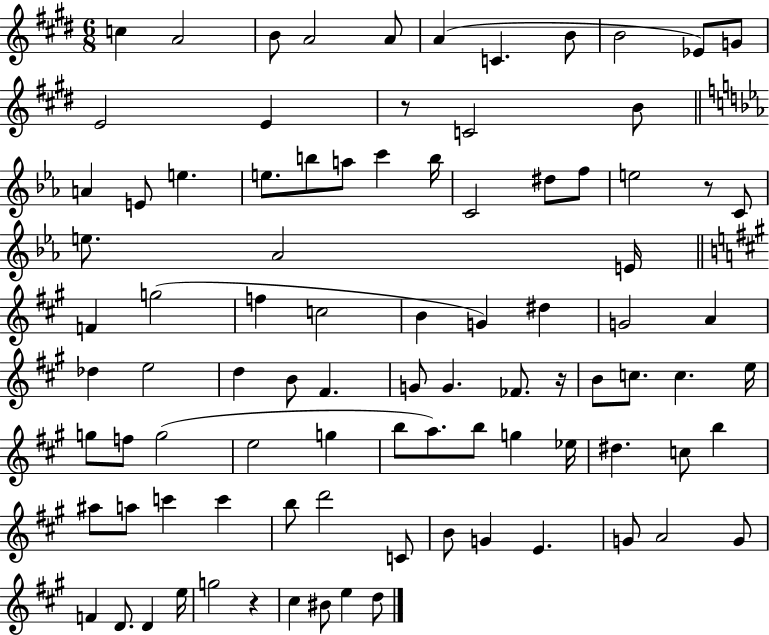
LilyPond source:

{
  \clef treble
  \numericTimeSignature
  \time 6/8
  \key e \major
  c''4 a'2 | b'8 a'2 a'8 | a'4( c'4. b'8 | b'2 ees'8) g'8 | \break e'2 e'4 | r8 c'2 b'8 | \bar "||" \break \key ees \major a'4 e'8 e''4. | e''8. b''8 a''8 c'''4 b''16 | c'2 dis''8 f''8 | e''2 r8 c'8 | \break e''8. aes'2 e'16 | \bar "||" \break \key a \major f'4 g''2( | f''4 c''2 | b'4 g'4) dis''4 | g'2 a'4 | \break des''4 e''2 | d''4 b'8 fis'4. | g'8 g'4. fes'8. r16 | b'8 c''8. c''4. e''16 | \break g''8 f''8 g''2( | e''2 g''4 | b''8 a''8.) b''8 g''4 ees''16 | dis''4. c''8 b''4 | \break ais''8 a''8 c'''4 c'''4 | b''8 d'''2 c'8 | b'8 g'4 e'4. | g'8 a'2 g'8 | \break f'4 d'8. d'4 e''16 | g''2 r4 | cis''4 bis'8 e''4 d''8 | \bar "|."
}